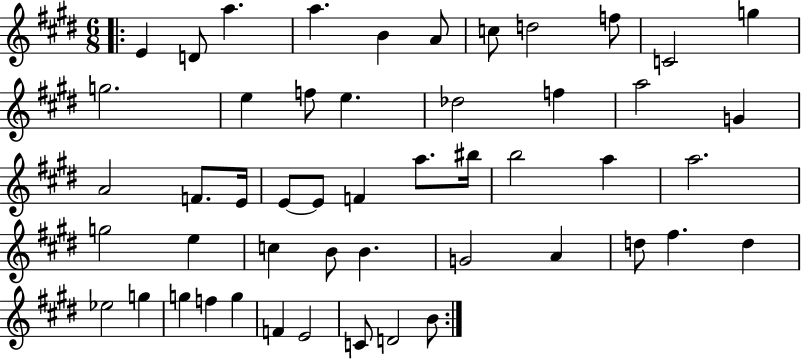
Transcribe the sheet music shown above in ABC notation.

X:1
T:
M:6/8
L:1/8
K:E
|: E2 =D a3 | a3 B2 A | =c =d4 =f | =C4 =g2 |
=g6 | e2 =f e3 | _d4 =f2 | a4 =G2 |
A4 =F3/2 E/2 | E- E =F2 a3/2 ^b/2 | b4 a2 | a6 |
=g4 e2 | =c2 B B3 | =G4 A2 | =d f3 =d2 |
_e4 =g2 | =g2 =f2 =g2 | =F2 E4 | =C =D4 B :|